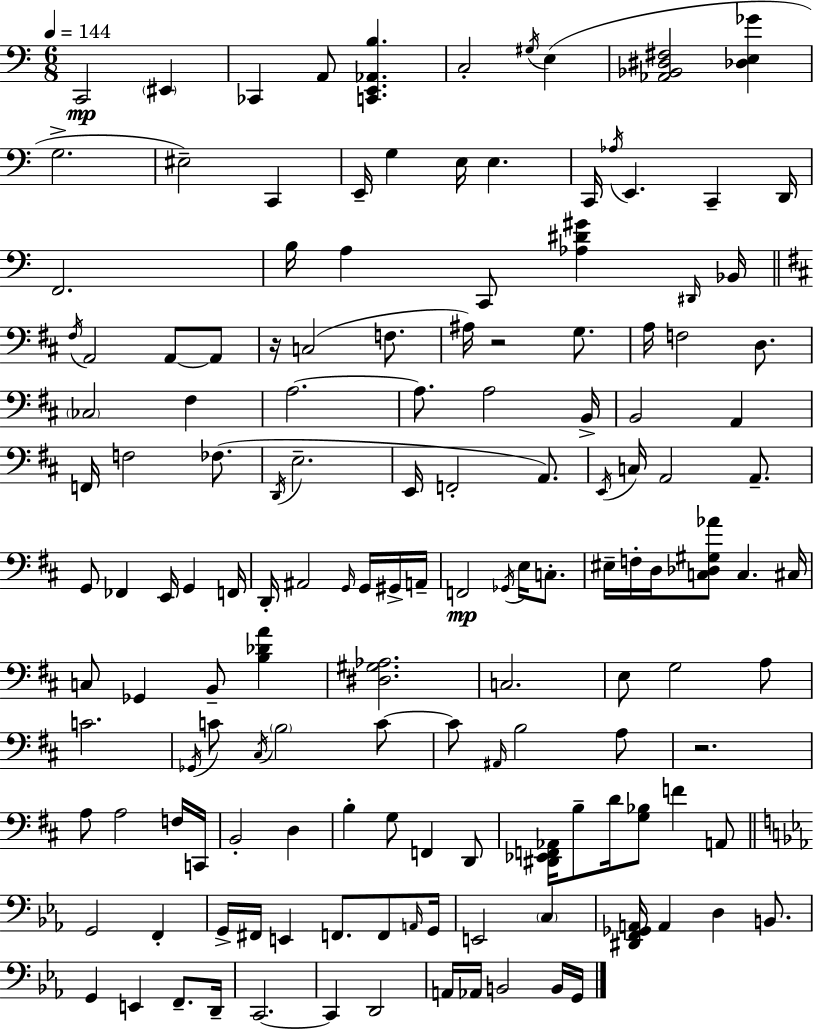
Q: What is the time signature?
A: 6/8